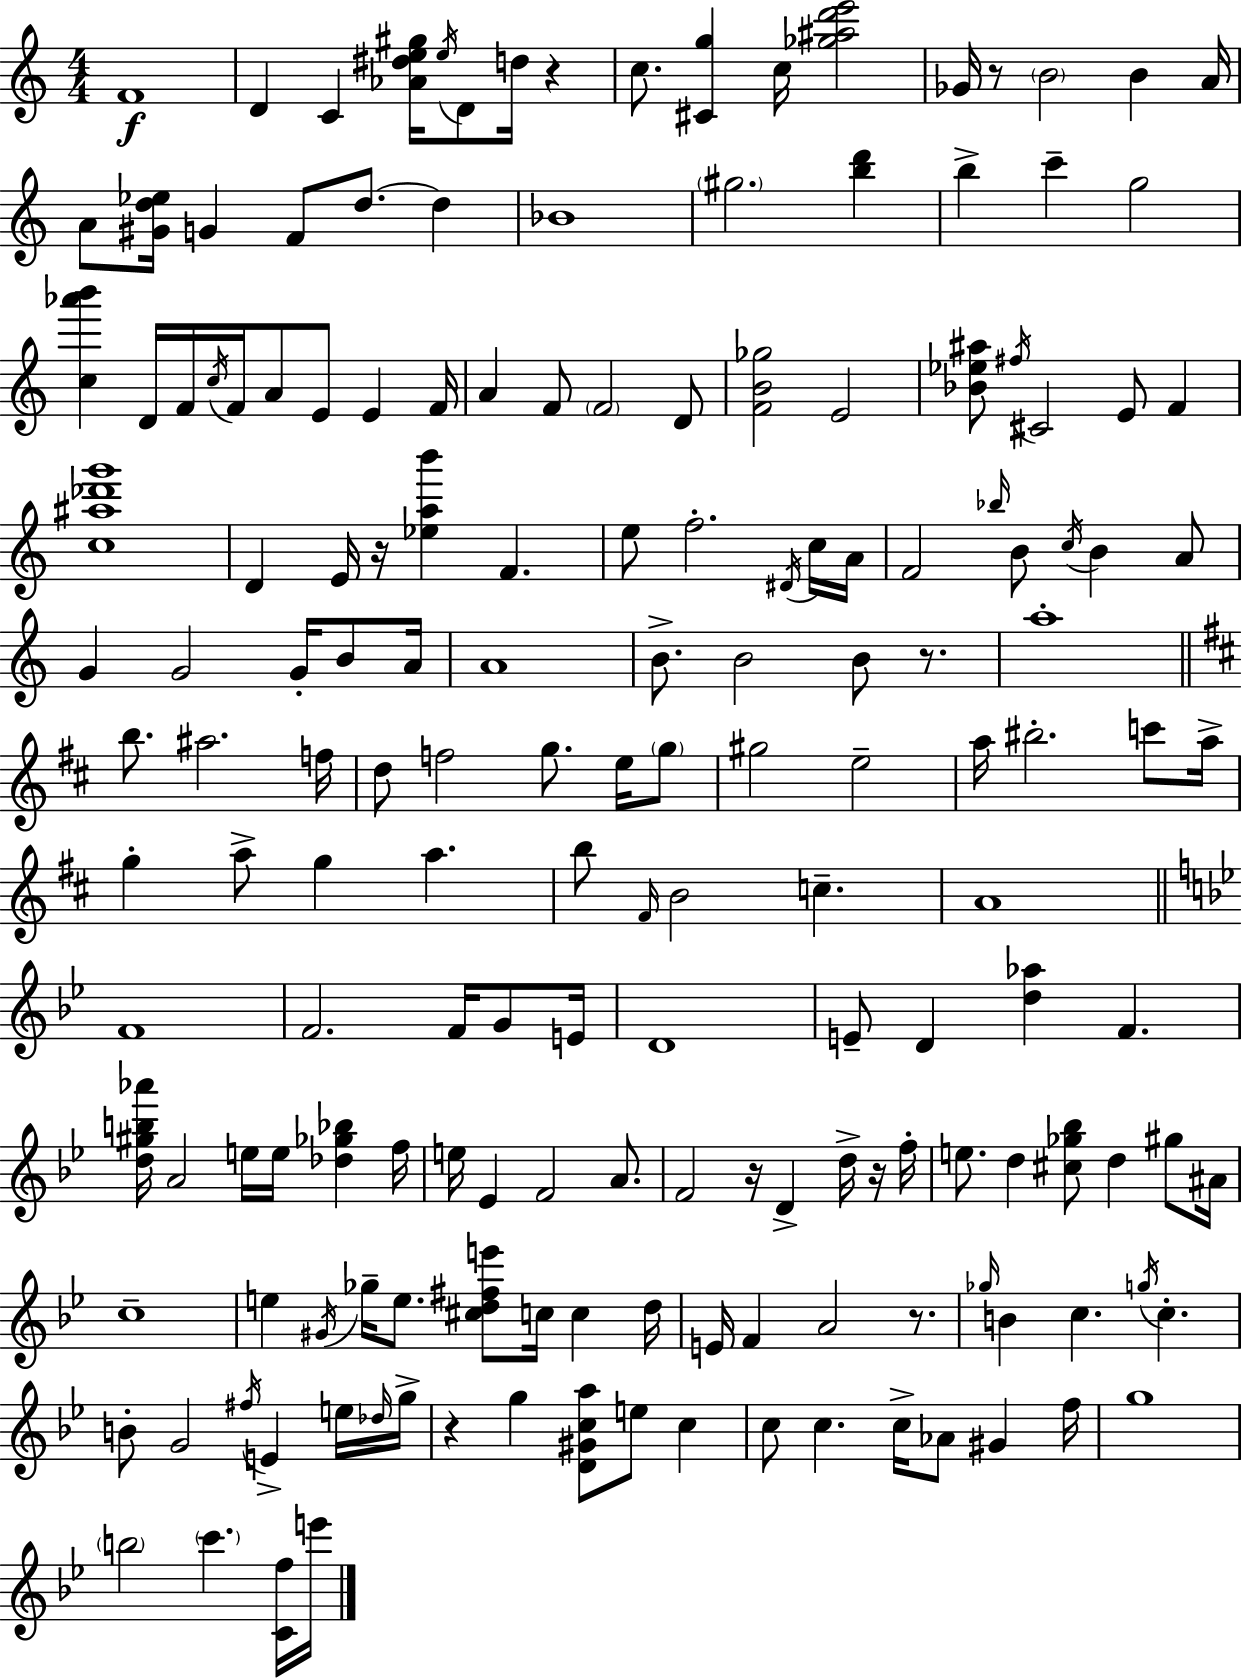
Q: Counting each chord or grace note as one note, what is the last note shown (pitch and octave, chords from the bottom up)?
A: E6